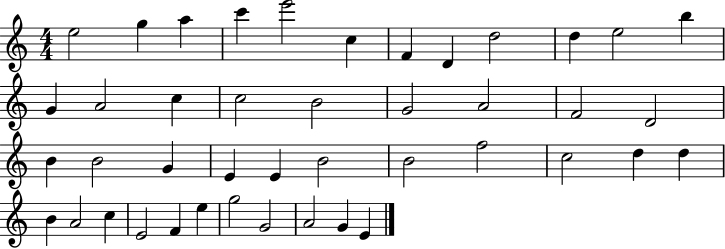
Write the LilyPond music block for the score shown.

{
  \clef treble
  \numericTimeSignature
  \time 4/4
  \key c \major
  e''2 g''4 a''4 | c'''4 e'''2 c''4 | f'4 d'4 d''2 | d''4 e''2 b''4 | \break g'4 a'2 c''4 | c''2 b'2 | g'2 a'2 | f'2 d'2 | \break b'4 b'2 g'4 | e'4 e'4 b'2 | b'2 f''2 | c''2 d''4 d''4 | \break b'4 a'2 c''4 | e'2 f'4 e''4 | g''2 g'2 | a'2 g'4 e'4 | \break \bar "|."
}